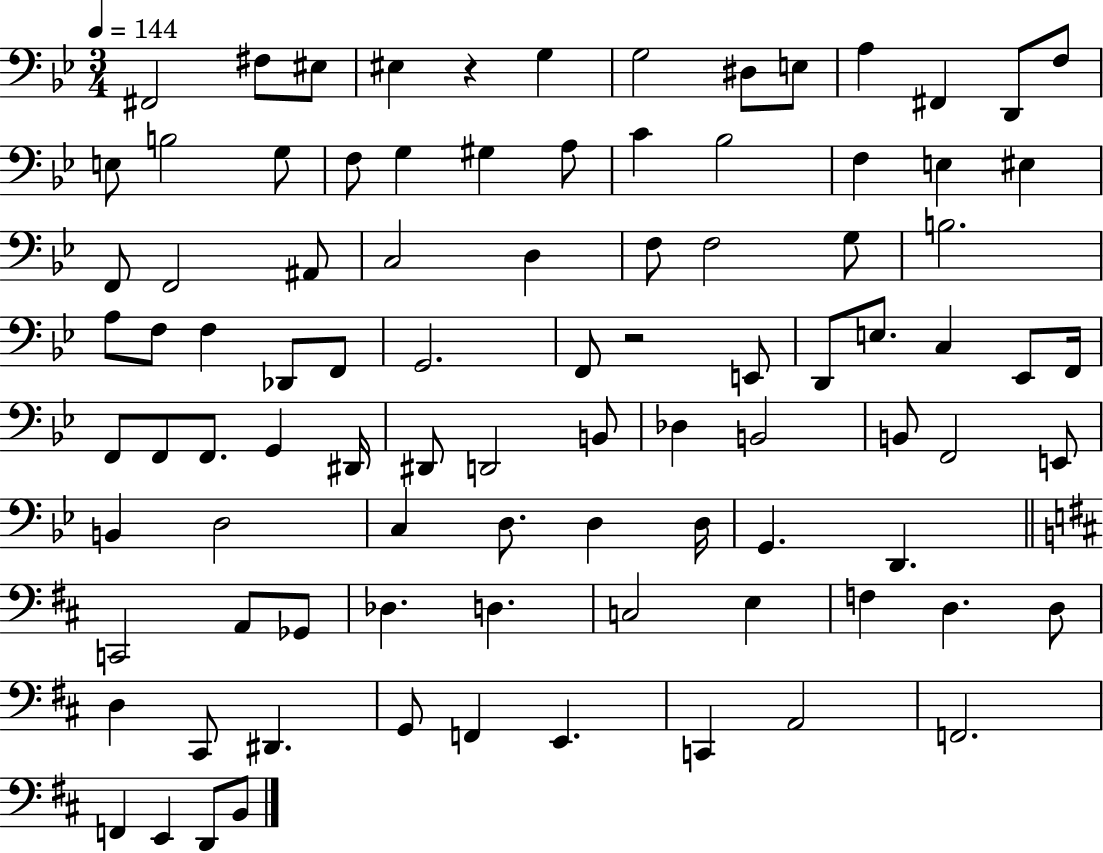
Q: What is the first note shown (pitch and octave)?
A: F#2